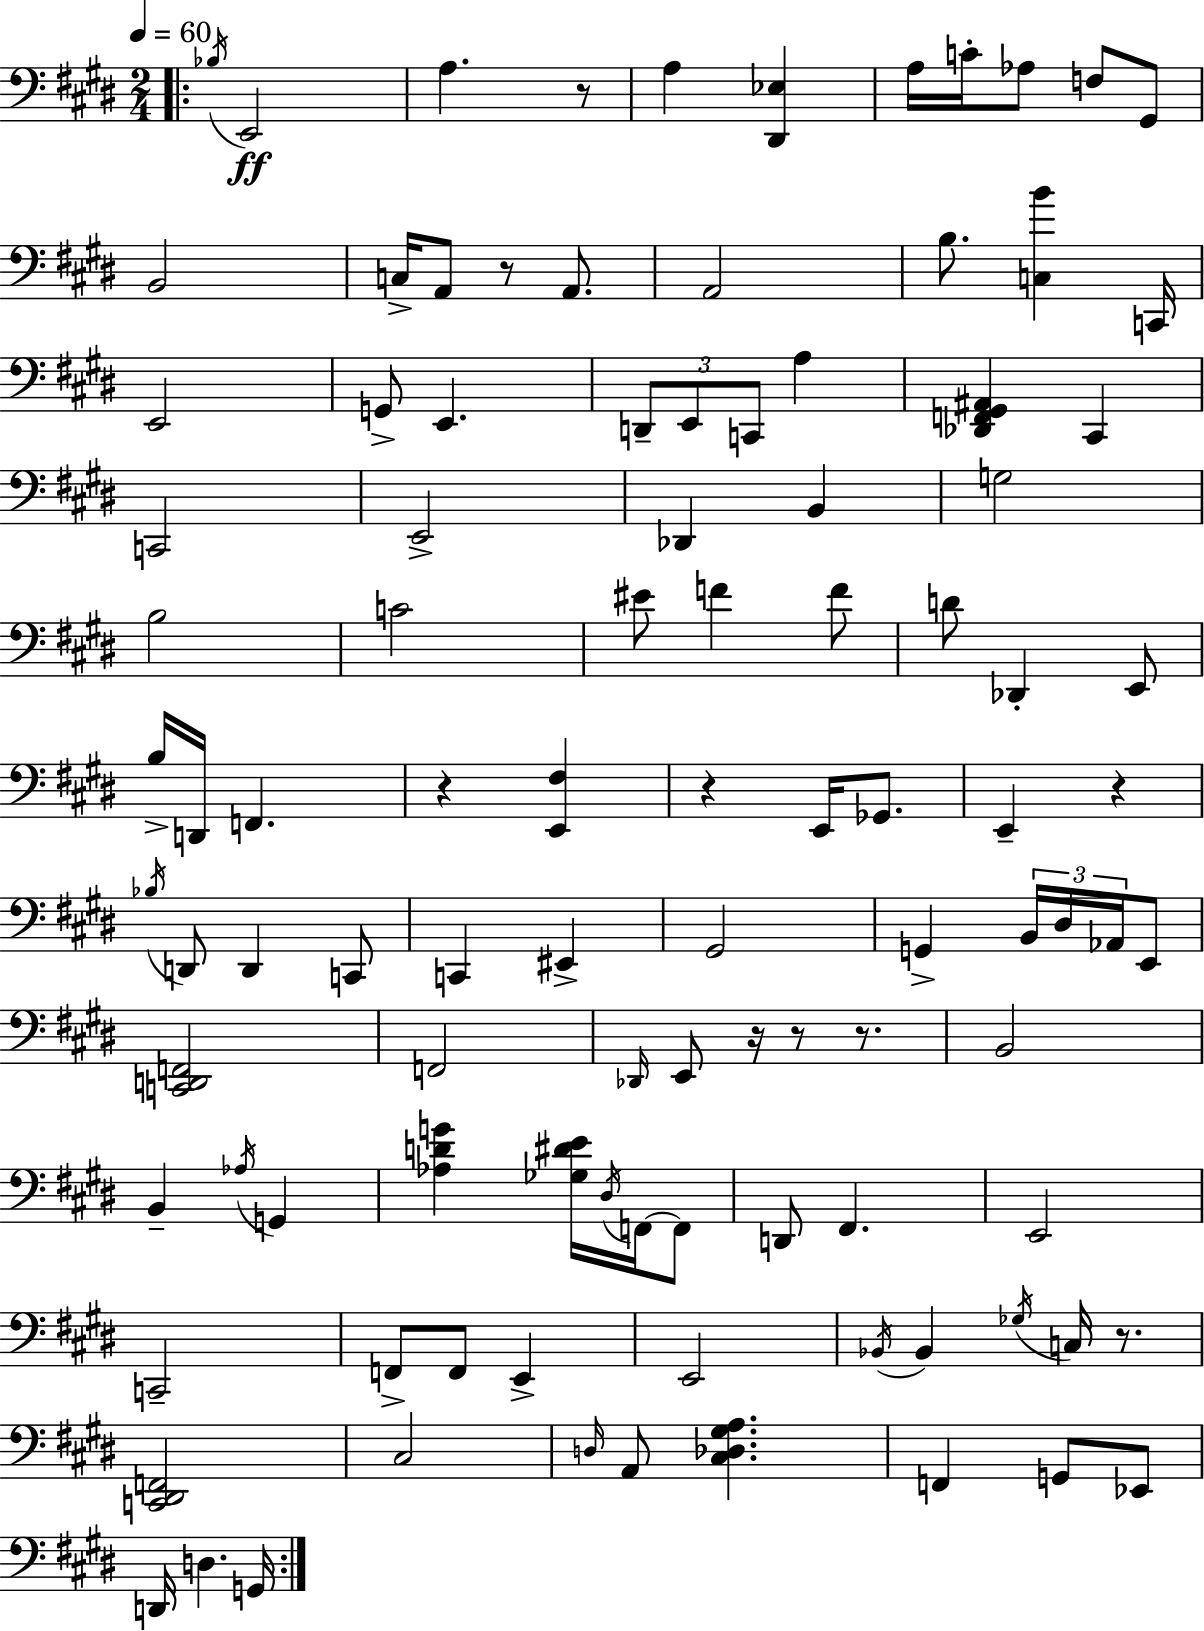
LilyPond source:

{
  \clef bass
  \numericTimeSignature
  \time 2/4
  \key e \major
  \tempo 4 = 60
  \repeat volta 2 { \bar ".|:" \acciaccatura { bes16 }\ff e,2 | a4. r8 | a4 <dis, ees>4 | a16 c'16-. aes8 f8 gis,8 | \break b,2 | c16-> a,8 r8 a,8. | a,2 | b8. <c b'>4 c,16 | \break e,2 | g,8-> e,4. | \tuplet 3/2 { d,8-- e,8 c,8 } a4 | <des, f, gis, ais,>4 cis,4 | \break c,2 | e,2-> | des,4 b,4 | g2 | \break b2 | c'2 | eis'8 f'4 f'8 | d'8 des,4-. e,8 | \break b16-> d,16 f,4. | r4 <e, fis>4 | r4 e,16 ges,8. | e,4-- r4 | \break \acciaccatura { bes16 } d,8 d,4 c,8 | c,4 eis,4-> | gis,2 | g,4-> \tuplet 3/2 { b,16 dis16 aes,16 } e,8 | \break <c, d, f,>2 | f,2 | \grace { des,16 } e,8 r16 r8 r8. | b,2 | \break b,4-- \acciaccatura { aes16 } g,4 | <aes d' g'>4 <ges dis' e'>16 \acciaccatura { dis16 } f,16~ f,8 | d,8 fis,4. | e,2 | \break c,2-- | f,8-> f,8 e,4-> | e,2 | \acciaccatura { bes,16 } bes,4 \acciaccatura { ges16 } c16 r8. | \break <c, dis, f,>2 | cis2 | \grace { d16 } a,8 <cis des gis a>4. | f,4 g,8 ees,8 | \break d,16 d4. g,16 | }
}